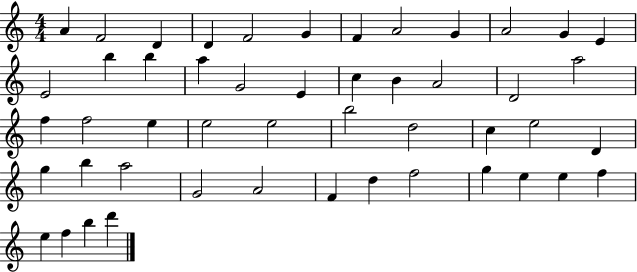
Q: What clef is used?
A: treble